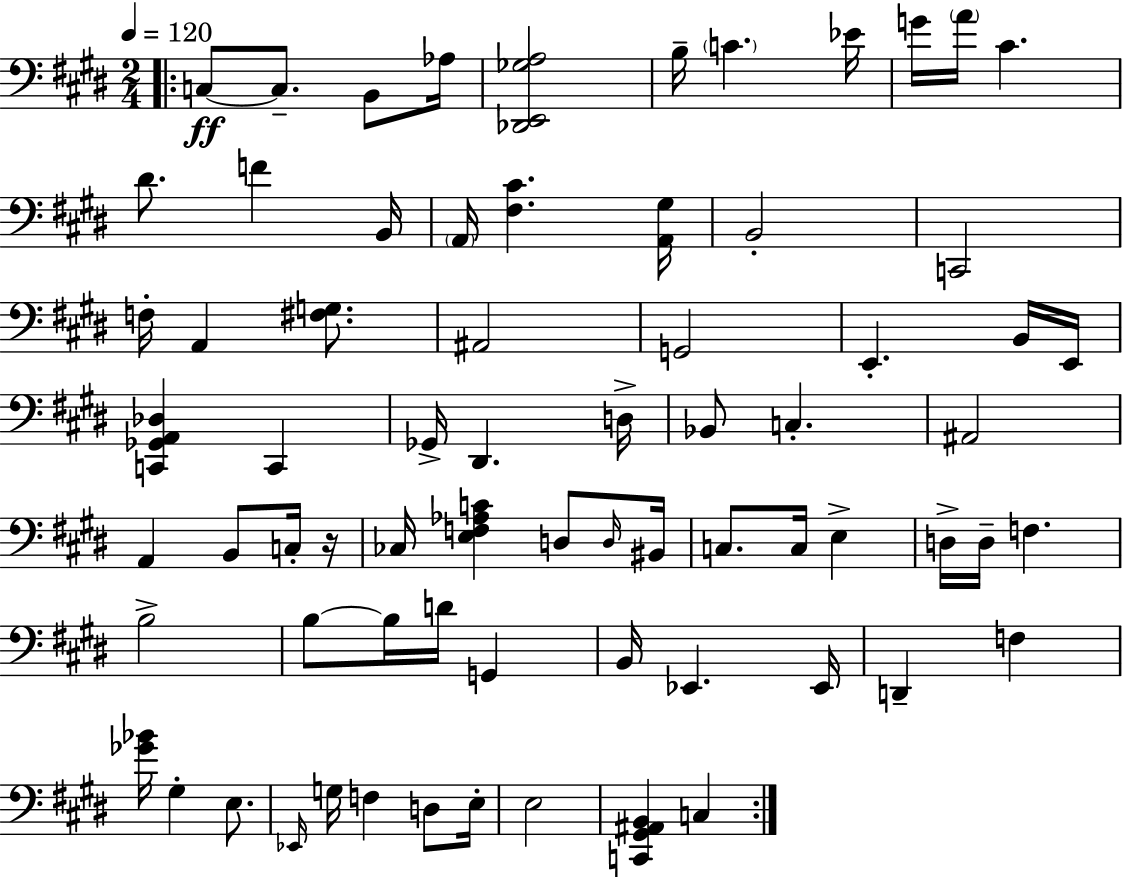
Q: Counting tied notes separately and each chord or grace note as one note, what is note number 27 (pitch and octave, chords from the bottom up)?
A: E2